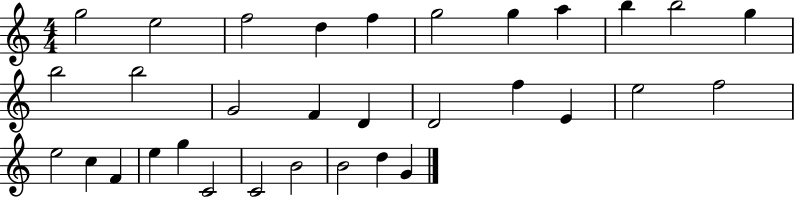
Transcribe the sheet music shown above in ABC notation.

X:1
T:
M:4/4
L:1/8
K:C
g4 e4 | f4 d2 f2 | g4 g2 a2 | b2 b4 g2 |
b4 b4 | G4 F2 D2 | D4 f2 E2 | e4 f4 |
e4 c2 F2 | e2 g2 C4 | C4 B4 | B4 d2 G2 |]